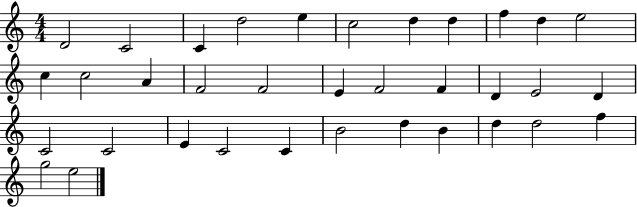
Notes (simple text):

D4/h C4/h C4/q D5/h E5/q C5/h D5/q D5/q F5/q D5/q E5/h C5/q C5/h A4/q F4/h F4/h E4/q F4/h F4/q D4/q E4/h D4/q C4/h C4/h E4/q C4/h C4/q B4/h D5/q B4/q D5/q D5/h F5/q G5/h E5/h